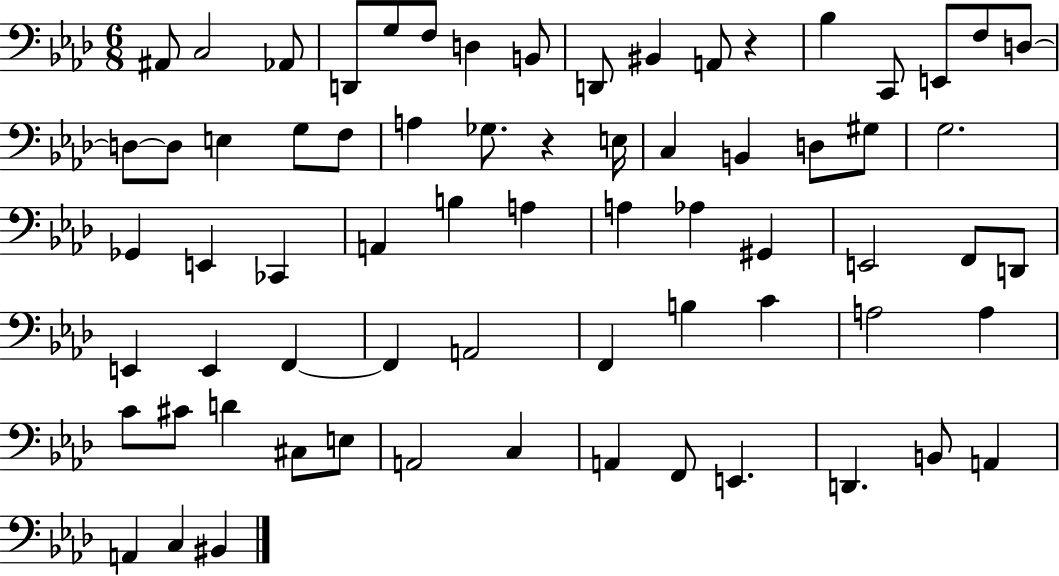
X:1
T:
M:6/8
L:1/8
K:Ab clef=bass
^A,, C,4 _A,, | =D,, G, F, =D,2 =B,, | =D,, ^B,,2 =A,, z2 | B,2 C,, =E,, F, =D,- |
=D,- =D, =E,2 G, F, | =A,2 _G,3/2 z2 =E,/2 | C,2 =B,,2 =D, ^G, | G,6 |
_G,,2 =E,,2 _C,,2 | =A,,2 =B,2 =A,2 | =A,2 _A,2 ^G,,2 | =E,,4 F,, =D,, |
=E,,2 =E,,2 F,,2- | F,,2 =A,,4 | F,,2 =B,2 C2 | =A,4 =A,2 |
C ^C =D2 ^C, =E, | =A,,4 C,2 | =A,,2 F,, =E,,3 | =D,,3 =B,, =A,,2 |
=A,,2 C,2 ^B,,2 |]